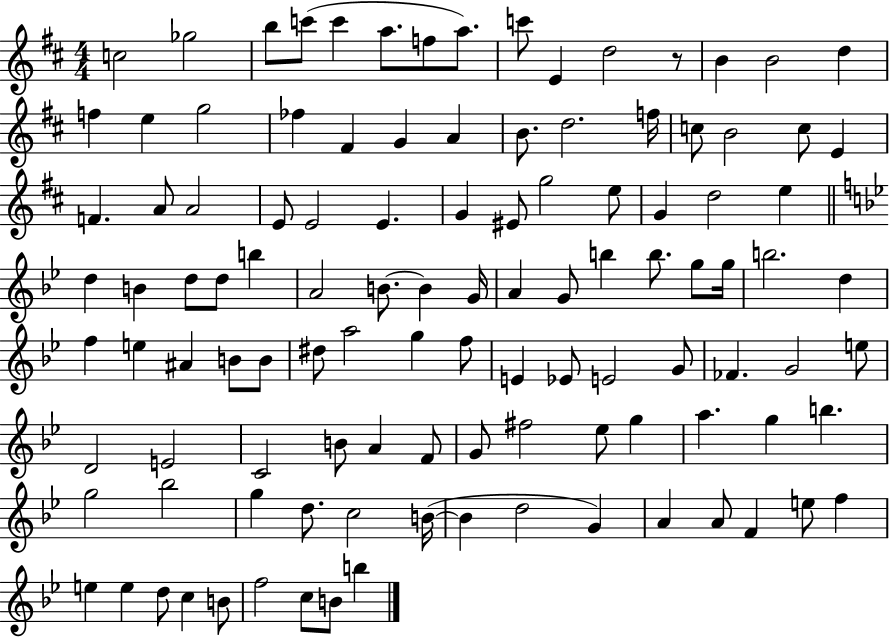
C5/h Gb5/h B5/e C6/e C6/q A5/e. F5/e A5/e. C6/e E4/q D5/h R/e B4/q B4/h D5/q F5/q E5/q G5/h Fb5/q F#4/q G4/q A4/q B4/e. D5/h. F5/s C5/e B4/h C5/e E4/q F4/q. A4/e A4/h E4/e E4/h E4/q. G4/q E#4/e G5/h E5/e G4/q D5/h E5/q D5/q B4/q D5/e D5/e B5/q A4/h B4/e. B4/q G4/s A4/q G4/e B5/q B5/e. G5/e G5/s B5/h. D5/q F5/q E5/q A#4/q B4/e B4/e D#5/e A5/h G5/q F5/e E4/q Eb4/e E4/h G4/e Fb4/q. G4/h E5/e D4/h E4/h C4/h B4/e A4/q F4/e G4/e F#5/h Eb5/e G5/q A5/q. G5/q B5/q. G5/h Bb5/h G5/q D5/e. C5/h B4/s B4/q D5/h G4/q A4/q A4/e F4/q E5/e F5/q E5/q E5/q D5/e C5/q B4/e F5/h C5/e B4/e B5/q